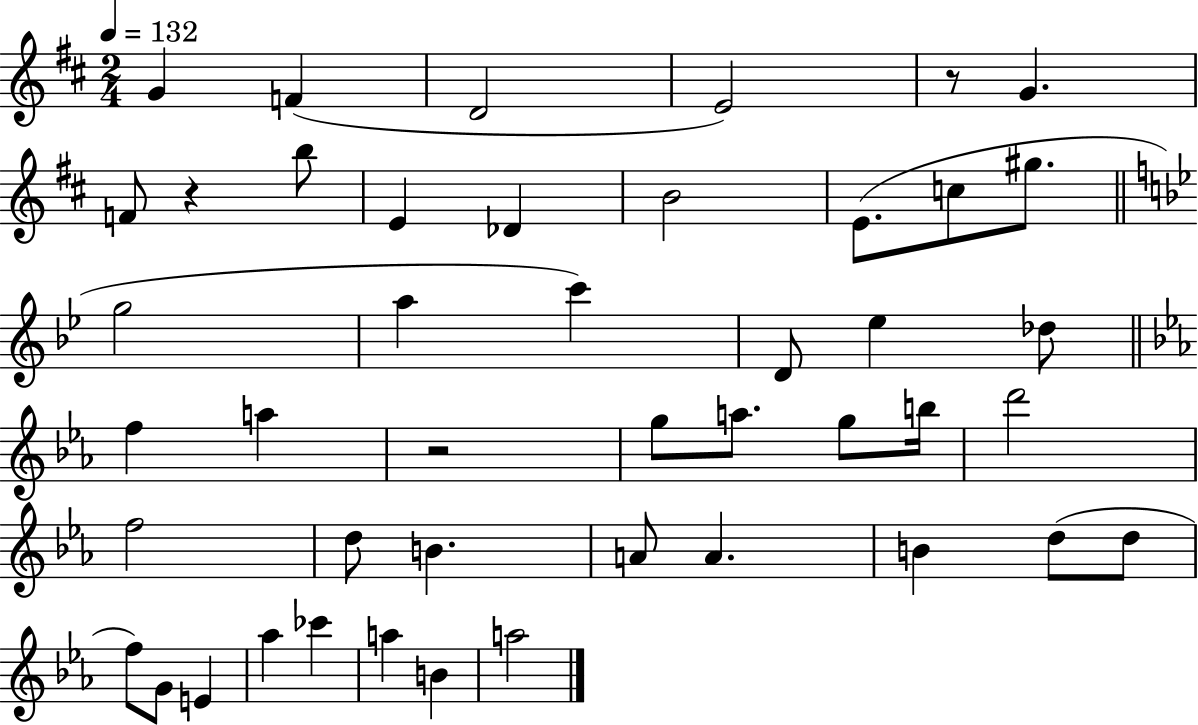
X:1
T:
M:2/4
L:1/8
Q:1/4=132
K:D
G2 (=F2 | D4 | E4) | z G3 |
=F z2 b | E2 _D2 | B4 | (E3/2 =c ^g3/2 ||
K:Bb
g4 | a2 c'2) | D e2 _d ||
K:Cm
f2 =a2 | z4 | g =a3/2 g =b/2 | d'4 |
f4 | d =B3 | =A =A3 | =B2 (d d |
f) G =E2 | a2 _c'2 | =a2 =B2 | =a4 |]